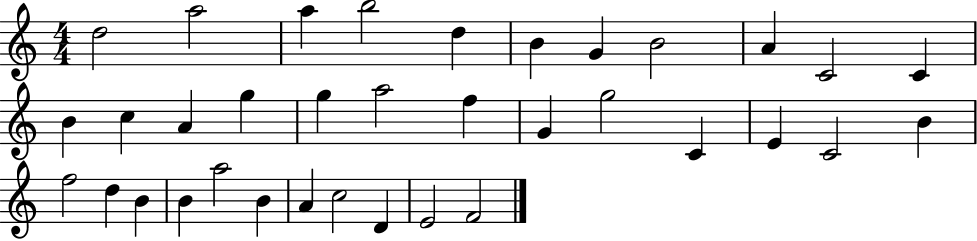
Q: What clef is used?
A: treble